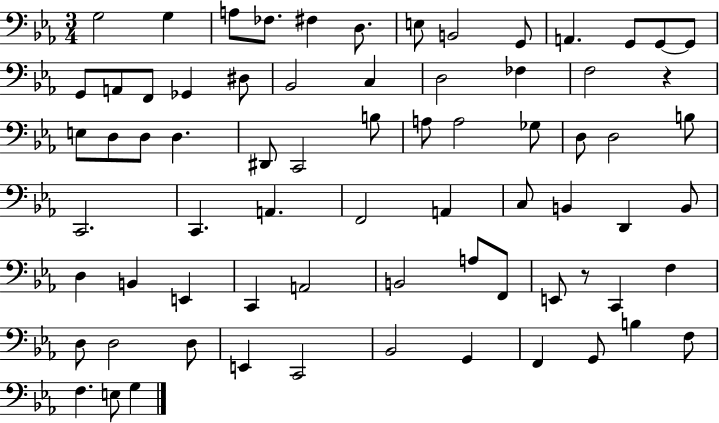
X:1
T:
M:3/4
L:1/8
K:Eb clef=bass
G,4 G,2 | =A, _F,3/2 ^F,2 D,3/2 | =E, =B,,4 G,, | =A,,3 G,, G,,- G,, |
G,, =A,, F,, _G,,2 ^D, | B,,4 C,2 | D,4 _F,2 | F,4 z2 |
=E, D, D, D,3 | ^D,, C,,4 =B, | =A, =A,4 _G, | D, D,4 =B, |
C,,6 | C,,3 =A,,3 | F,,4 =A,,2 | C, =B,,2 D,,2 =B,, |
D,2 =B,,2 =E,,2 | C,,2 =A,,4 | =B,,4 =A, F,, | =E,, z C,,2 F,2 |
D, D,4 D, | =E,,2 C,,4 | B,,4 G,,2 | F,,2 G,, =B,2 F, |
F,3 =E, G,2 |]